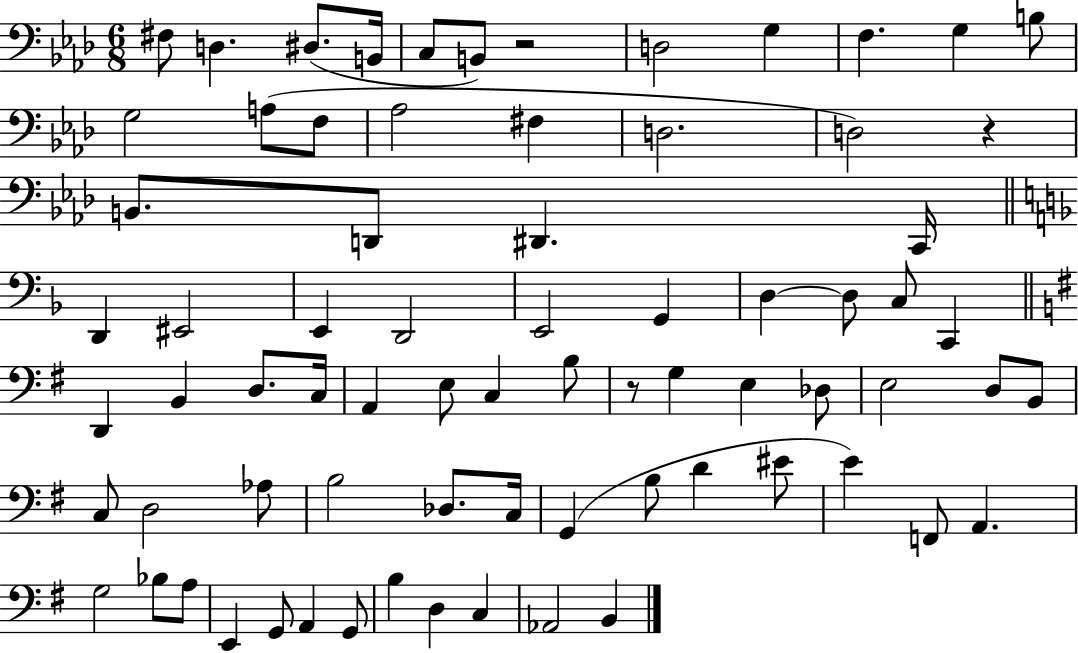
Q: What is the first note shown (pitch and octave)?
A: F#3